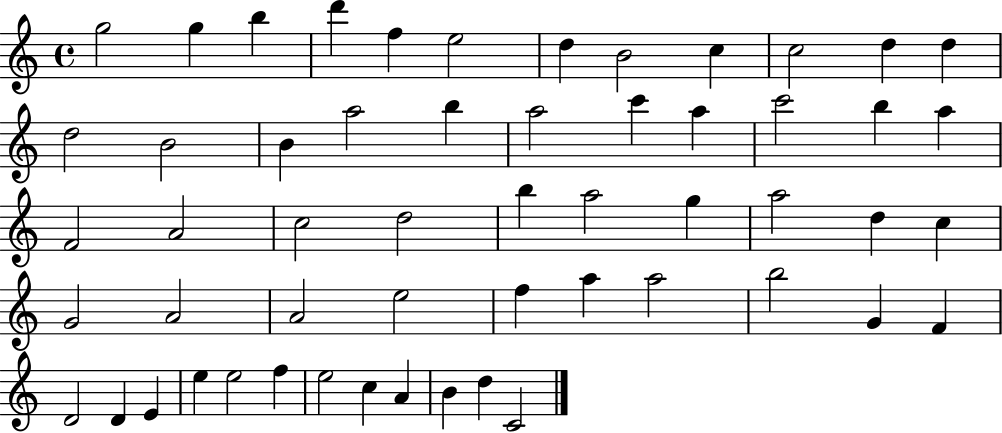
{
  \clef treble
  \time 4/4
  \defaultTimeSignature
  \key c \major
  g''2 g''4 b''4 | d'''4 f''4 e''2 | d''4 b'2 c''4 | c''2 d''4 d''4 | \break d''2 b'2 | b'4 a''2 b''4 | a''2 c'''4 a''4 | c'''2 b''4 a''4 | \break f'2 a'2 | c''2 d''2 | b''4 a''2 g''4 | a''2 d''4 c''4 | \break g'2 a'2 | a'2 e''2 | f''4 a''4 a''2 | b''2 g'4 f'4 | \break d'2 d'4 e'4 | e''4 e''2 f''4 | e''2 c''4 a'4 | b'4 d''4 c'2 | \break \bar "|."
}